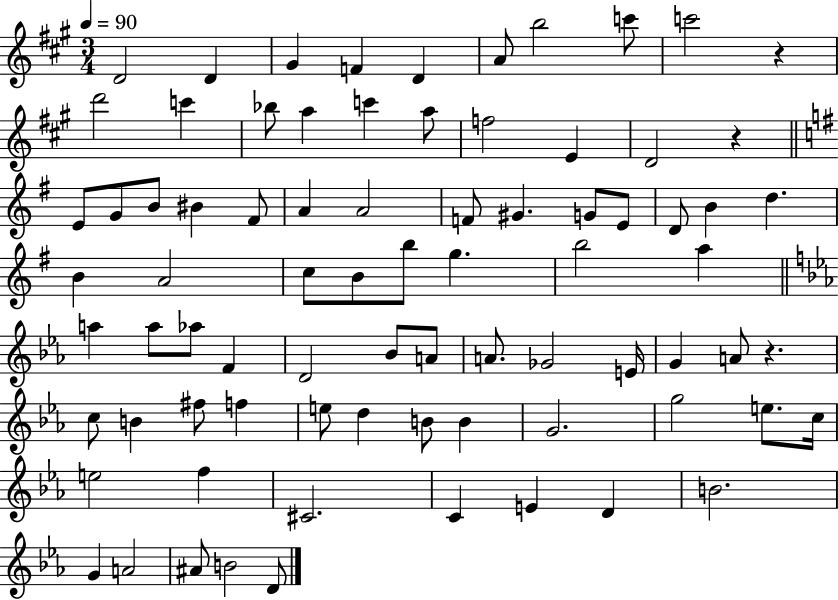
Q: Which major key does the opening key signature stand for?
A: A major